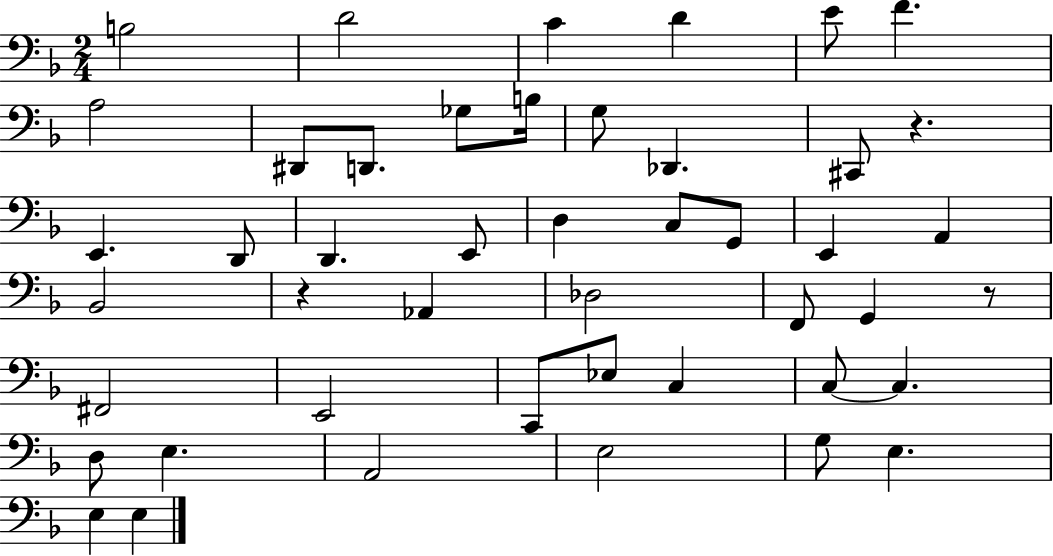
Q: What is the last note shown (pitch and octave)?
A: E3